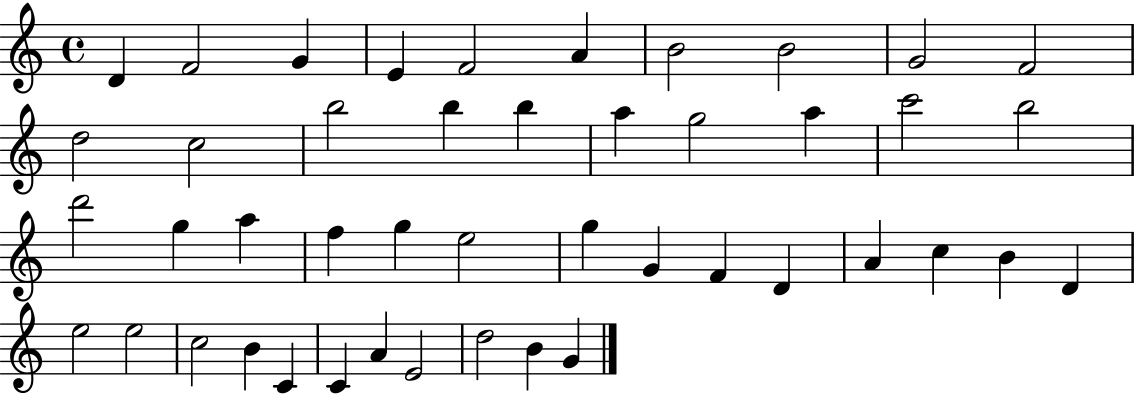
{
  \clef treble
  \time 4/4
  \defaultTimeSignature
  \key c \major
  d'4 f'2 g'4 | e'4 f'2 a'4 | b'2 b'2 | g'2 f'2 | \break d''2 c''2 | b''2 b''4 b''4 | a''4 g''2 a''4 | c'''2 b''2 | \break d'''2 g''4 a''4 | f''4 g''4 e''2 | g''4 g'4 f'4 d'4 | a'4 c''4 b'4 d'4 | \break e''2 e''2 | c''2 b'4 c'4 | c'4 a'4 e'2 | d''2 b'4 g'4 | \break \bar "|."
}